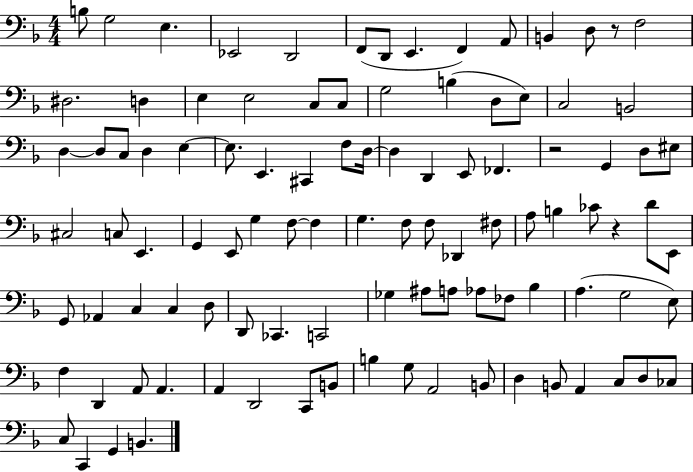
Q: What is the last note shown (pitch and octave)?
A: B2